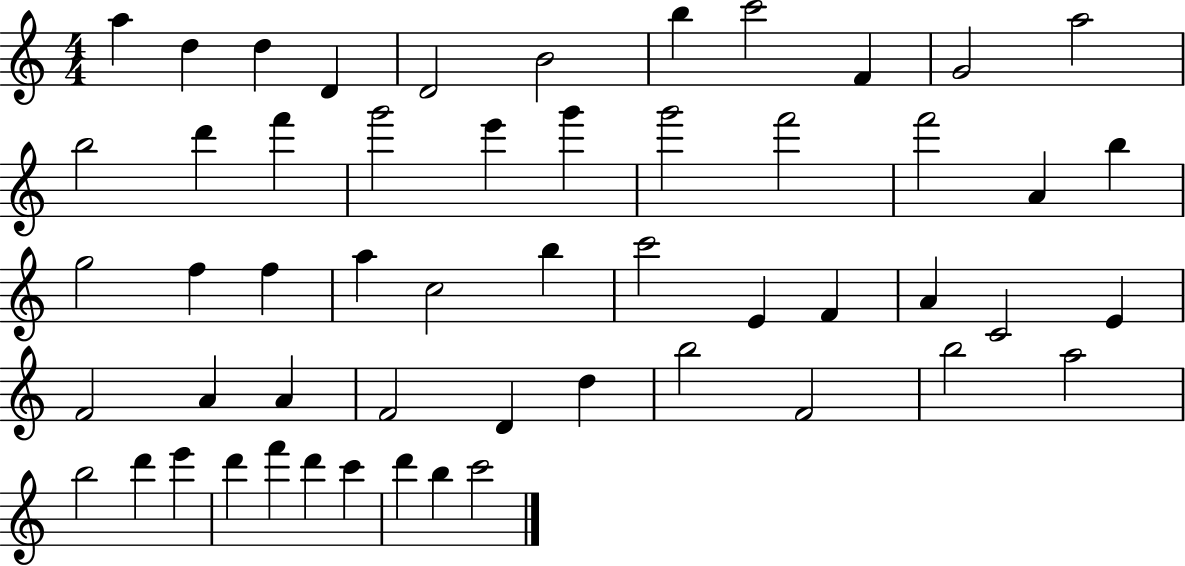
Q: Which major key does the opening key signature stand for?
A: C major